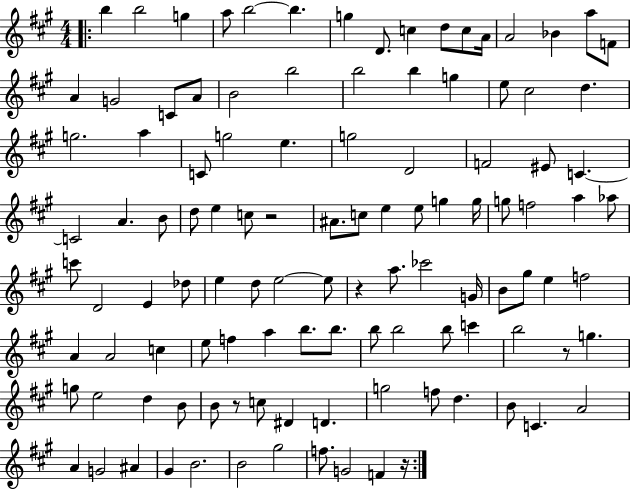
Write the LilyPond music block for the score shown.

{
  \clef treble
  \numericTimeSignature
  \time 4/4
  \key a \major
  \repeat volta 2 { \bar ".|:" b''4 b''2 g''4 | a''8 b''2~ b''4. | g''4 d'8. c''4 d''8 c''8 a'16 | a'2 bes'4 a''8 f'8 | \break a'4 g'2 c'8 a'8 | b'2 b''2 | b''2 b''4 g''4 | e''8 cis''2 d''4. | \break g''2. a''4 | c'8 g''2 e''4. | g''2 d'2 | f'2 eis'8 c'4.~ | \break c'2 a'4. b'8 | d''8 e''4 c''8 r2 | ais'8. c''8 e''4 e''8 g''4 g''16 | g''8 f''2 a''4 aes''8 | \break c'''8 d'2 e'4 des''8 | e''4 d''8 e''2~ e''8 | r4 a''8. ces'''2 g'16 | b'8 gis''8 e''4 f''2 | \break a'4 a'2 c''4 | e''8 f''4 a''4 b''8. b''8. | b''8 b''2 b''8 c'''4 | b''2 r8 g''4. | \break g''8 e''2 d''4 b'8 | b'8 r8 c''8 dis'4 d'4. | g''2 f''8 d''4. | b'8 c'4. a'2 | \break a'4 g'2 ais'4 | gis'4 b'2. | b'2 gis''2 | f''8. g'2 f'4 r16 | \break }
}